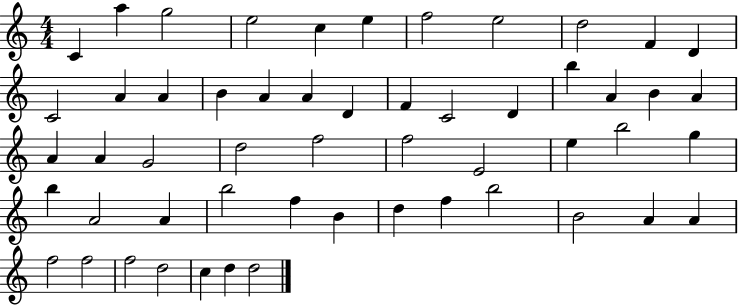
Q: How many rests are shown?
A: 0